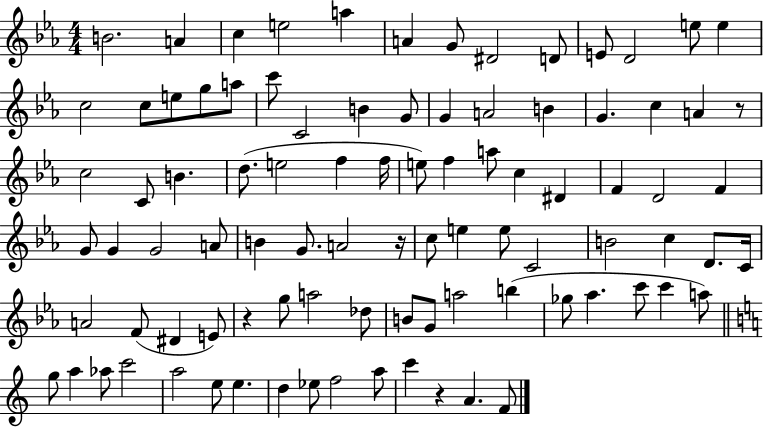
B4/h. A4/q C5/q E5/h A5/q A4/q G4/e D#4/h D4/e E4/e D4/h E5/e E5/q C5/h C5/e E5/e G5/e A5/e C6/e C4/h B4/q G4/e G4/q A4/h B4/q G4/q. C5/q A4/q R/e C5/h C4/e B4/q. D5/e. E5/h F5/q F5/s E5/e F5/q A5/e C5/q D#4/q F4/q D4/h F4/q G4/e G4/q G4/h A4/e B4/q G4/e. A4/h R/s C5/e E5/q E5/e C4/h B4/h C5/q D4/e. C4/s A4/h F4/e D#4/q E4/e R/q G5/e A5/h Db5/e B4/e G4/e A5/h B5/q Gb5/e Ab5/q. C6/e C6/q A5/e G5/e A5/q Ab5/e C6/h A5/h E5/e E5/q. D5/q Eb5/e F5/h A5/e C6/q R/q A4/q. F4/e